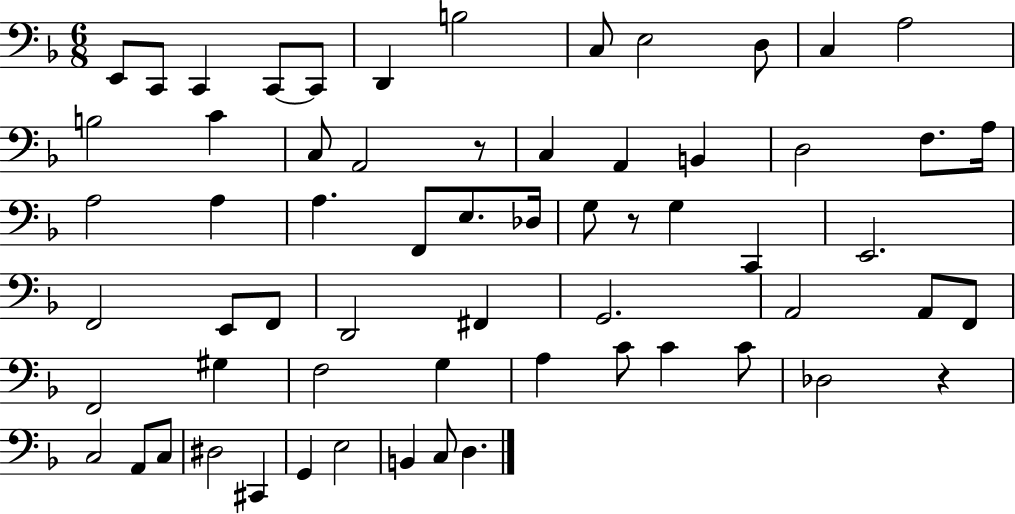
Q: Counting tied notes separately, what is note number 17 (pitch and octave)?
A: C3